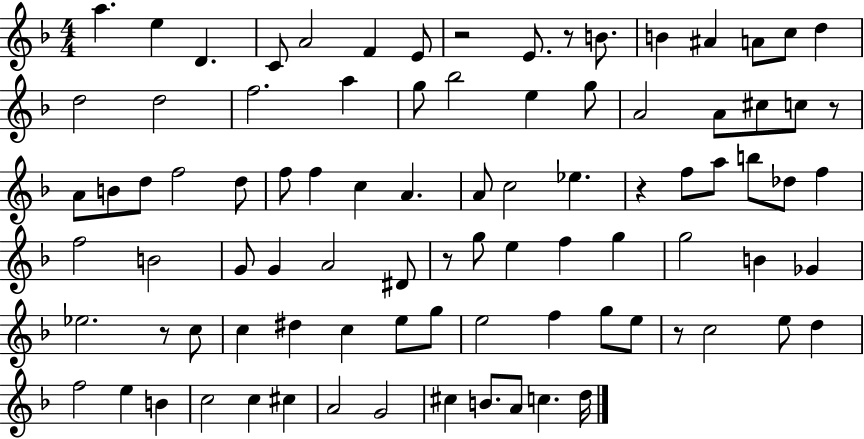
X:1
T:
M:4/4
L:1/8
K:F
a3 e2 D3 | C A4 F2 E | z4 E3/2 z =B3/2 | =B2 ^A2 =A c d2 |
d4 d4 | f6 a2 | g b4 e2 g | A4 A ^c =c z |
A =B d f4 d | f f2 c2 A3 | A c4 _e3 | z2 f a =b _d f2 |
f4 =B4 | G G2 A4 ^D | z g e2 f2 g2 | g4 =B2 _G2 |
_e6 z c | c2 ^d2 c2 e g | e4 f2 g e | z c4 e d2 |
f4 e2 =B2 | c4 c2 ^c2 | A4 G4 | ^c2 =B3/2 A =c3 d/2 |]